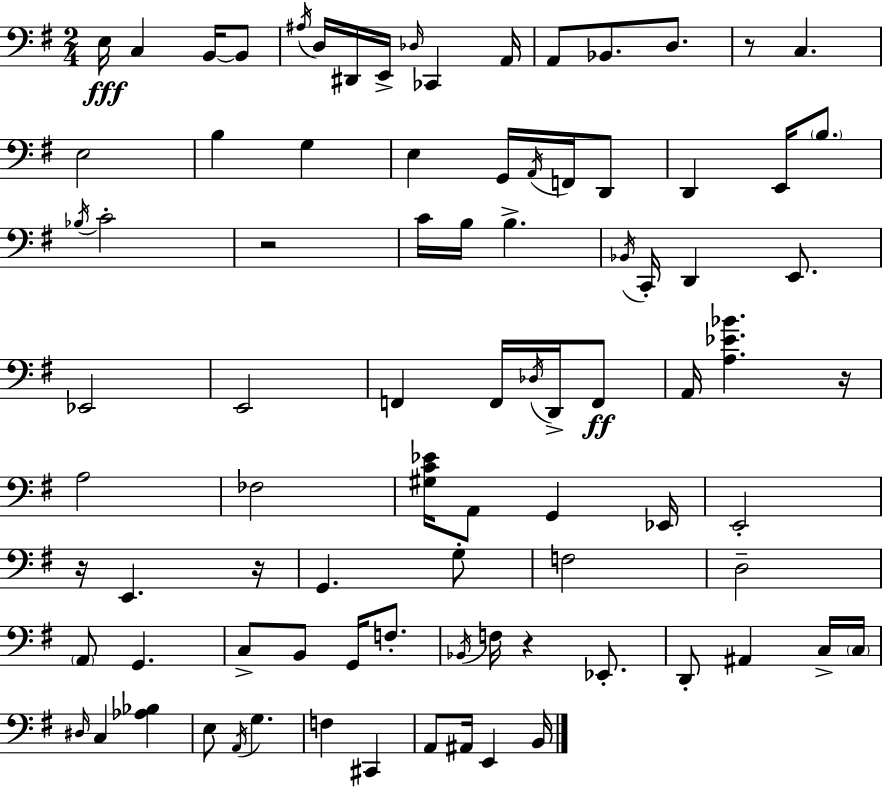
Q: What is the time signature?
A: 2/4